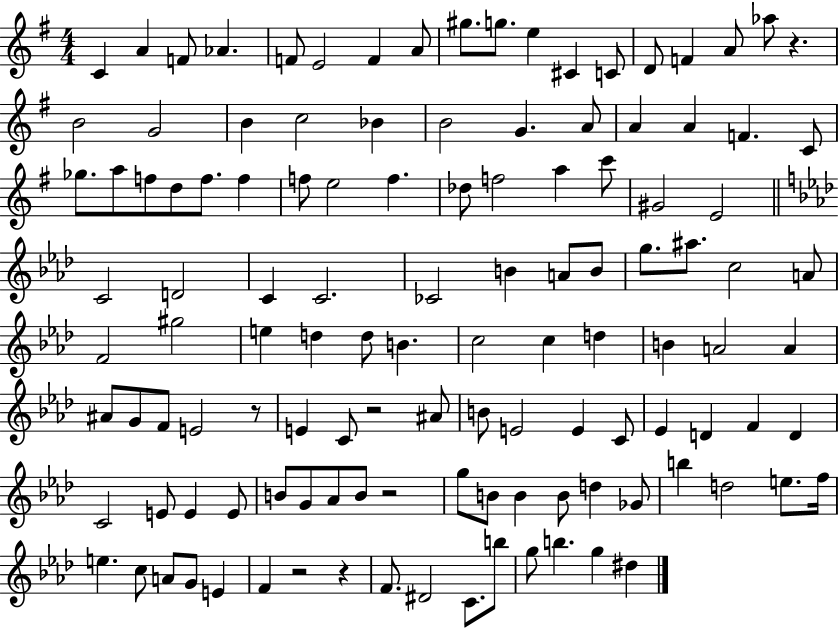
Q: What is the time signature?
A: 4/4